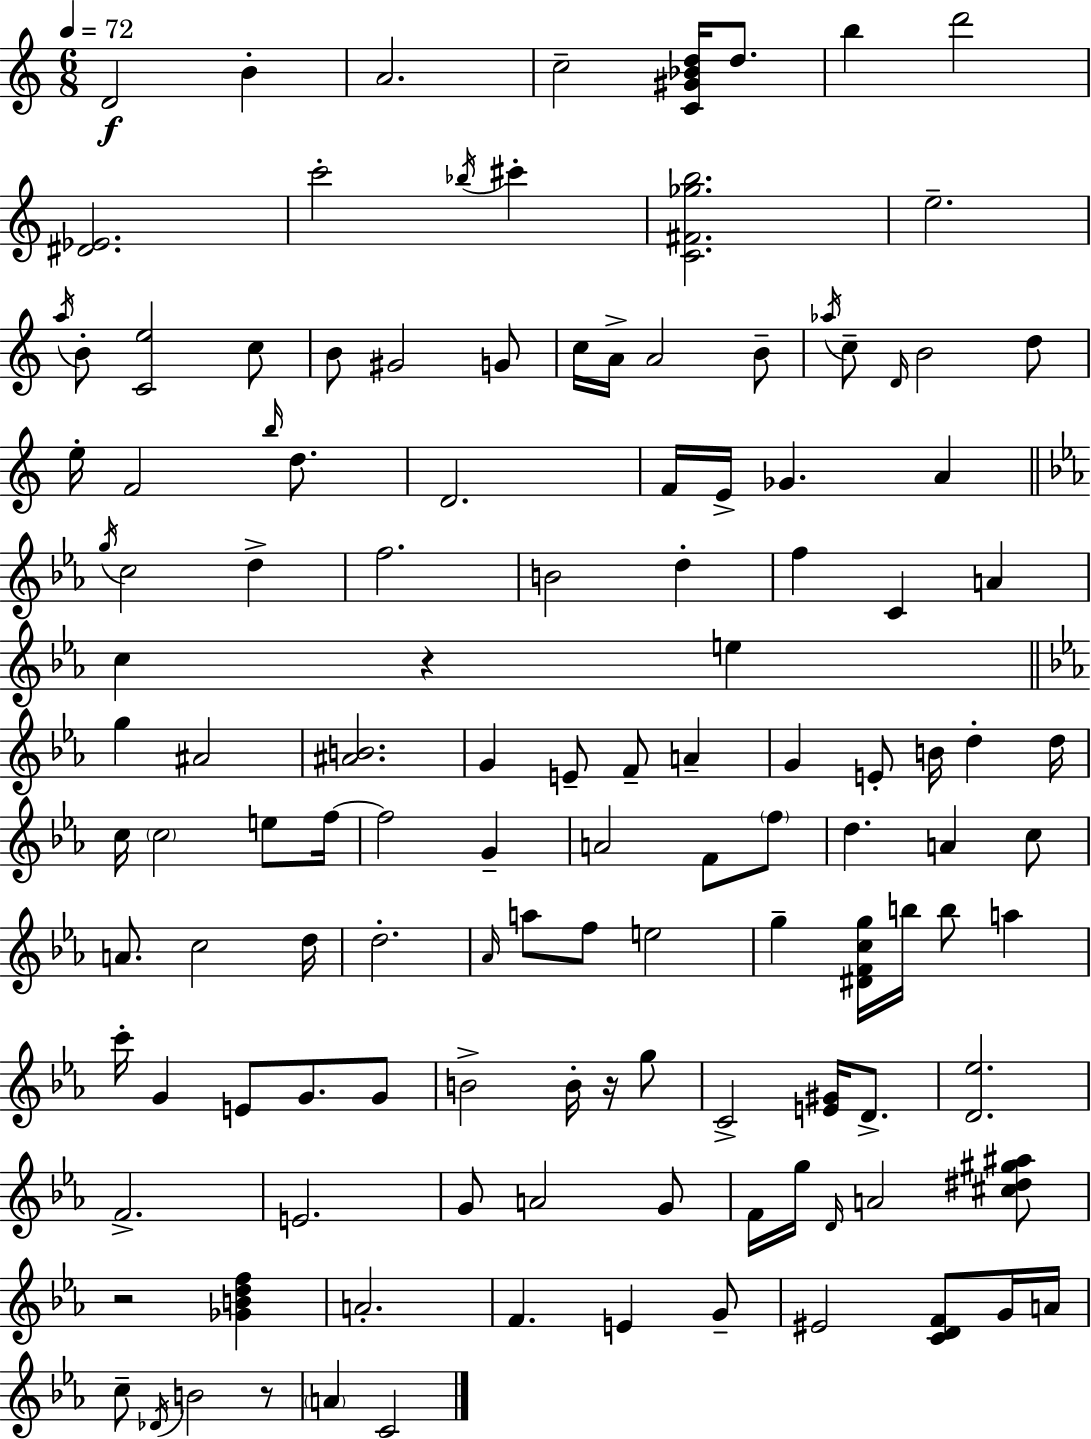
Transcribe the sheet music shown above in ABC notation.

X:1
T:
M:6/8
L:1/8
Q:1/4=72
K:C
!f!D4 .B2 | A6 | !tenuto!c4 [C^G_Bd]/2 d3/2 | b2 d'4 |
[^D_E]6 | .c'4 {/_b/2} .^c'2 | [C^F_gb]6 | !tenuto!e6 |
{/a/2} .B [Ce]4 c | B ^G4 =G | c/2 !accent!A/2 A4 !tenuto!B | {/_a/2} !tenuto!c {D/2} B4 d |
.e/2 F4 {b/2} d3/2 | D6 | F/2 !accent!E/2 _G3 A2 ||
K:Eb
{/g/2} c4 !accent!d2 | f6 | =B4 .d2 | f2 C2 =A2 |
c2 z2 =e2 ||
K:Cm
g2 ^A4 | [^A=B]6 | G2 !tenuto!=E !tenuto!F !tenuto!=A2 | G2 .=E =B/2 .d2 d/2 |
c/2 c4 =e f/2- | f4 !tenuto!G2 | =A4 F f | d3 =A2 c |
=A3/2 c4 d/2 | .d6 | {A/2} =a f =e4 | !tenuto!g2 [^DFcg]/2 =b/2 =b =a2 |
.c'/2 G2 =E G3/2 G | !accent!=B4 .=B/2 z/2 g | !accent!C4 [=E^G]/2 !accent!D3/2 | [De]6 |
!accent!F6 | =E6 | G =A4 G | F/2 g/2 {D/2} =A4 [^c^d^g^a] |
z4 [_G=Bdf]2 | .=A6 | F3 =E2 !tenuto!G | ^E4 [CDF] G/2 =A/2 |
!tenuto!c {/_D/2} =B4 z | =A2 C4 |]